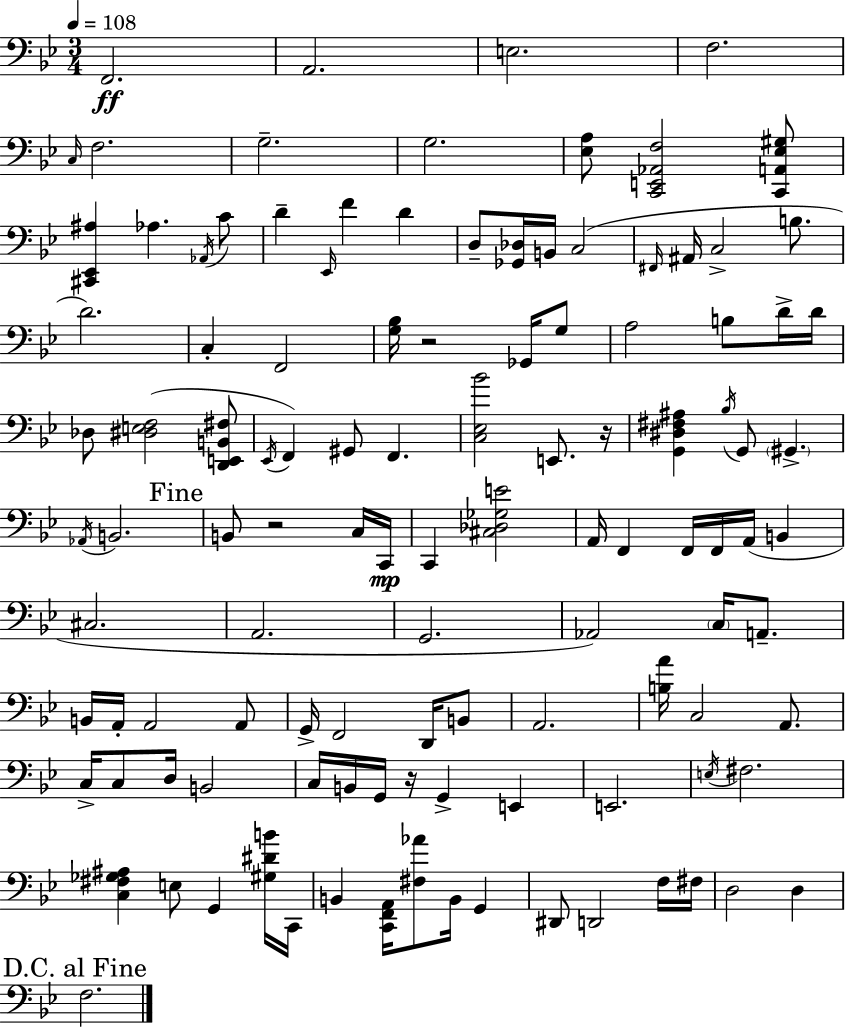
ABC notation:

X:1
T:
M:3/4
L:1/8
Q:1/4=108
K:Bb clef=bass
!ff!F,,6 | A,,6 | =E,6 | F,6 |
{C,/2} F,6 | !tenuto!G,6 | G,6 | [E,A,] [C,,=E,,_A,,F,]4 [C,,=A,,_E,^G,] |
[^C,,E,,^A,]2 _A,3 {/_A,,/2} =C | !tenuto!D2 {E,,/2} F2 D2 | !tenuto!D, [_G,,_D,]/2 =B,,/2 (C,4 | {^F,,/2} ^A,,/2 !accent!C,4 =B,3/2 |
D6) | .C,2 F,,4 | [G,B,]/2 z4 _G,,/2 =G, | A,4 =B, !accent!D/2 D/2 |
_D, ([^D,=E,F,]4 [=D,,=E,,=B,,^F,] | {/E,,/2} F,,2) ^G,, F,,3 | [C,E,B]4 =E,,3/2 z/2 | [G,,^D,^F,^A,]2 {/B,/2} G,, !accent!^G,,3 |
{/_A,,/2} =B,,6 "^Fine"| =B,, z4 C,/2 !mp!C,,/2 | C,,2 [^C,_D,_G,=E]4 | A,,/2 F,,2 F,,/2 F,,/2 (A,,/2 =B,,2 |
^C,6 | A,,6 | G,,6 | _A,,4) C,/2 !tenuto!=A,,3/2 |
=B,,/2 .A,,/2 A,,4 A,, | !accent!G,,/2 F,,4 D,,/2 =B,, | A,,6 | [=B,A]/2 C,4 A,,3/2 |
!accent!C,/2 C, D,/2 =B,,4 | C,/2 =B,,/2 G,,/2 z/2 !accent!G,,2 =E,,2 | =E,,6 | {/=E,/2} ^F,6 |
[C,^F,_G,^A,]2 =E, =G,,2 [^G,^D=B]/2 C,,/2 | =B,,2 [C,,F,,A,,]/2 [^F,_A] =B,,/2 G,,2 | ^D,, =D,,4 F,/2 ^F,/2 | D,4 D,2 |
F,6 "^D.C. al Fine"|]